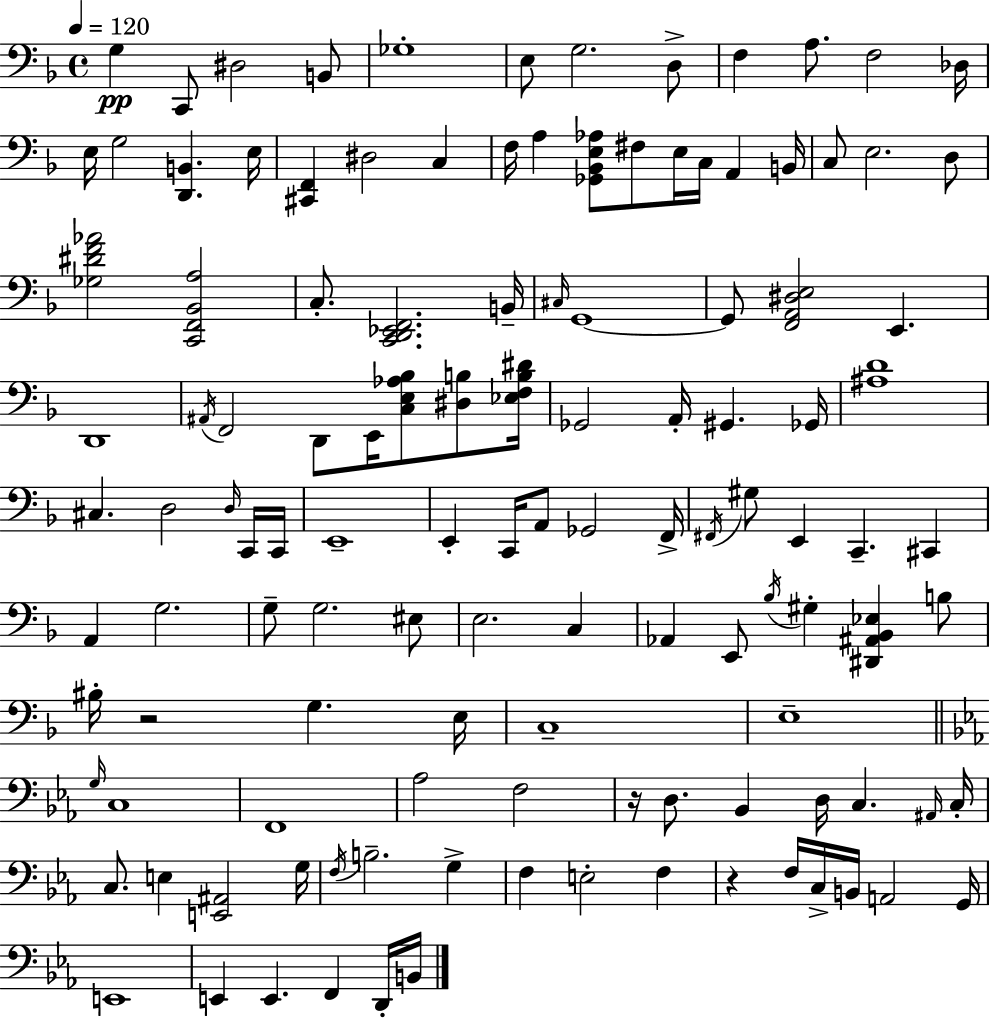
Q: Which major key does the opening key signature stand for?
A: F major